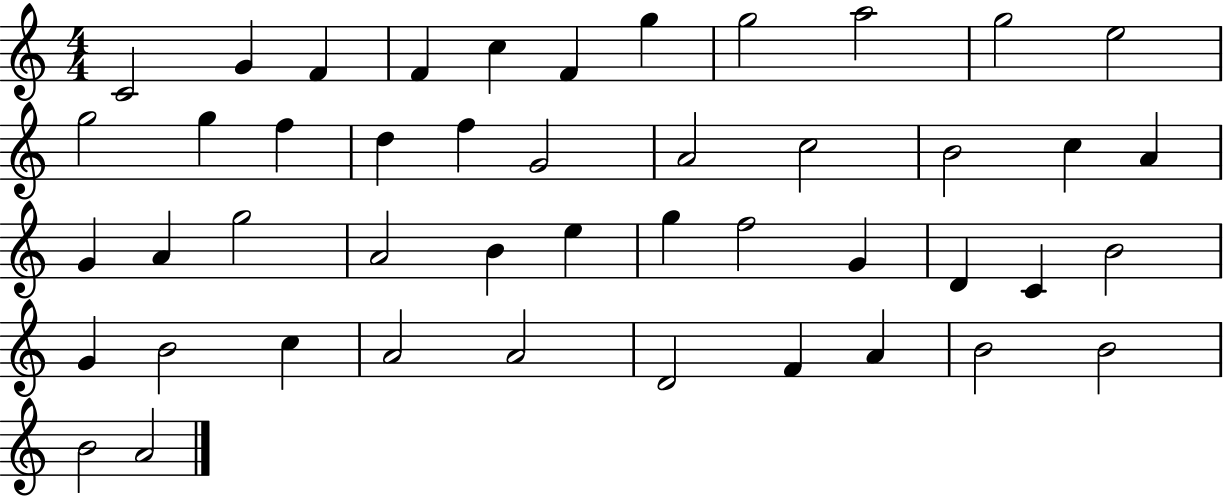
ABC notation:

X:1
T:
M:4/4
L:1/8
K:C
C4 G2 F2 | F2 c2 F2 g2 | g4 a4 | g4 e4 |
g4 g2 f2 | d2 f2 G4 | A4 c4 | B4 c2 A2 |
G2 A2 g4 | A4 B2 e2 | g2 f4 G2 | D2 C2 B4 |
G2 B4 c2 | A4 A4 | D4 F2 A2 | B4 B4 |
B4 A4 |]